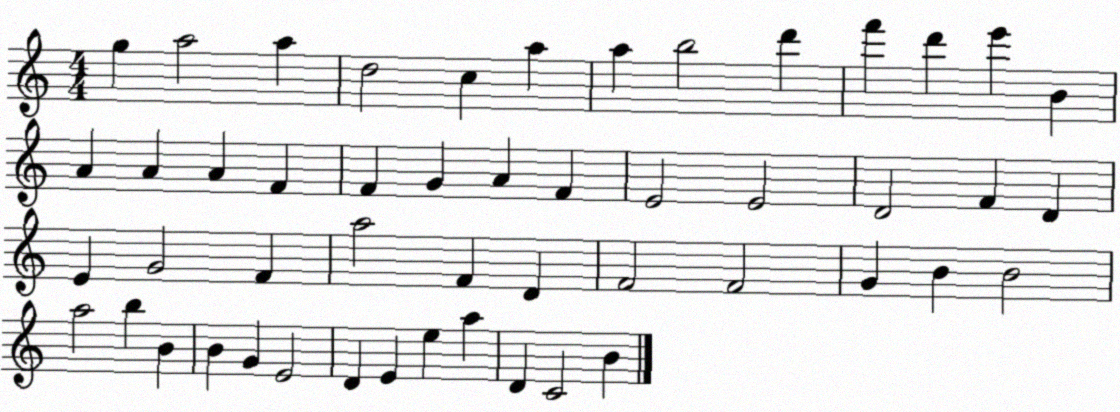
X:1
T:
M:4/4
L:1/8
K:C
g2 a4 a2 | d4 c2 a2 | a2 b4 d'2 | f'2 d'2 e'2 B2 |
A2 A2 A2 F2 | F2 G2 A2 F2 | E4 E4 | D4 F2 D2 |
E2 G4 F2 | a4 F2 D2 | F4 F4 | G2 B2 B4 |
a4 b2 B2 | B2 G2 E4 | D2 E2 e2 a2 | D2 C4 B2 |]